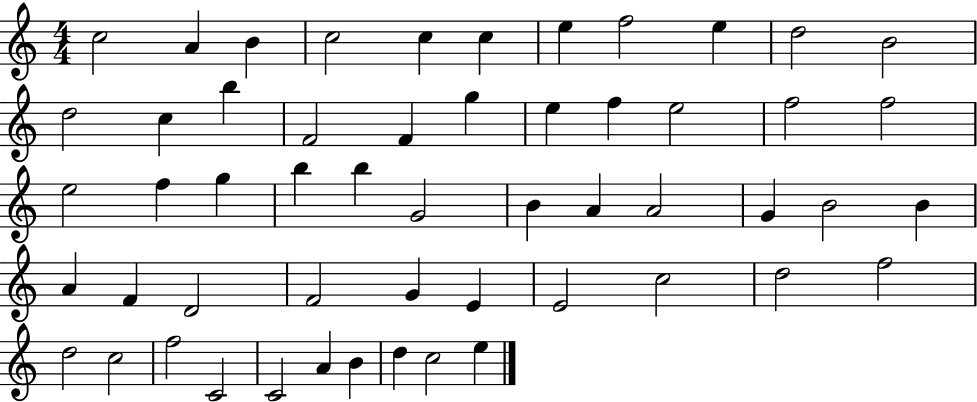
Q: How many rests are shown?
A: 0